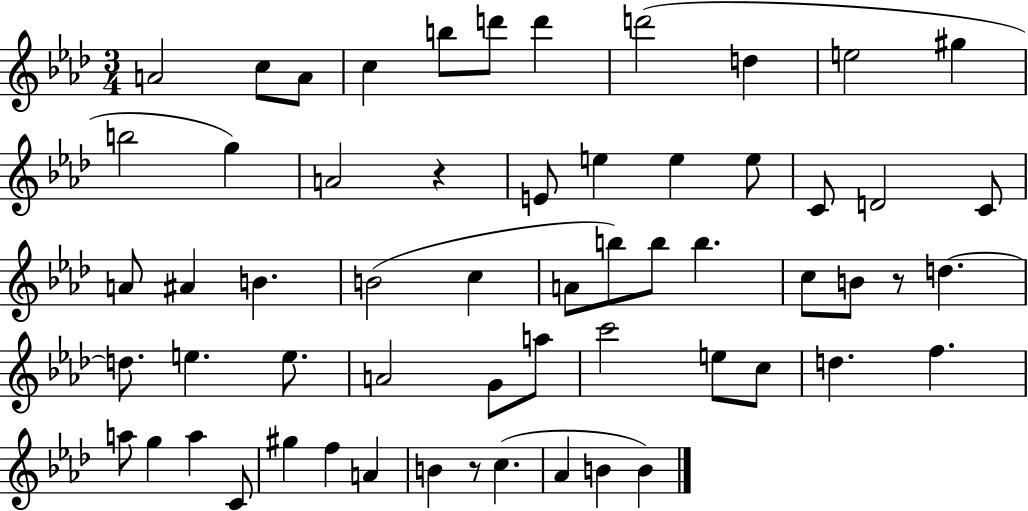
A4/h C5/e A4/e C5/q B5/e D6/e D6/q D6/h D5/q E5/h G#5/q B5/h G5/q A4/h R/q E4/e E5/q E5/q E5/e C4/e D4/h C4/e A4/e A#4/q B4/q. B4/h C5/q A4/e B5/e B5/e B5/q. C5/e B4/e R/e D5/q. D5/e. E5/q. E5/e. A4/h G4/e A5/e C6/h E5/e C5/e D5/q. F5/q. A5/e G5/q A5/q C4/e G#5/q F5/q A4/q B4/q R/e C5/q. Ab4/q B4/q B4/q